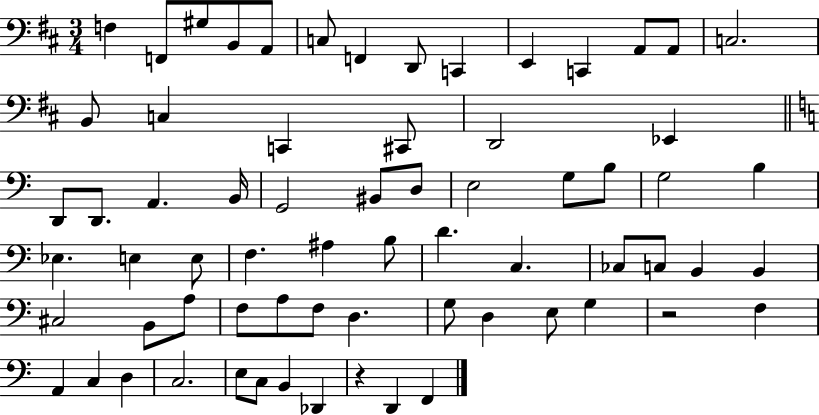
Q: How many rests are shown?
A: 2